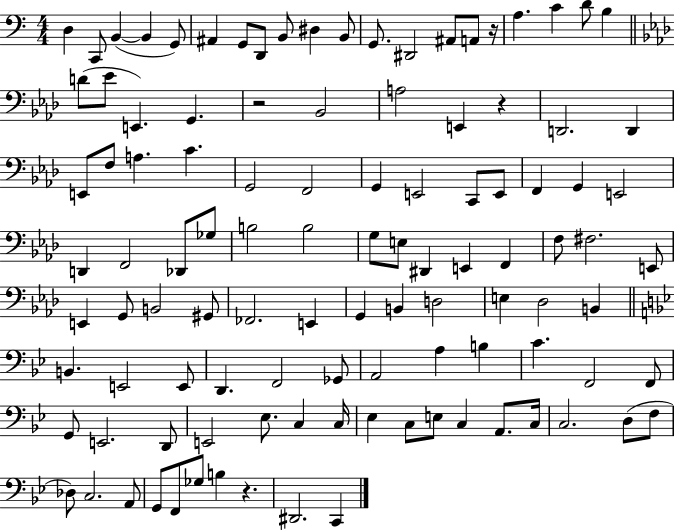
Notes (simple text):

D3/q C2/e B2/q B2/q G2/e A#2/q G2/e D2/e B2/e D#3/q B2/e G2/e. D#2/h A#2/e A2/e R/s A3/q. C4/q D4/e B3/q D4/e Eb4/e E2/q. G2/q. R/h Bb2/h A3/h E2/q R/q D2/h. D2/q E2/e F3/e A3/q. C4/q. G2/h F2/h G2/q E2/h C2/e E2/e F2/q G2/q E2/h D2/q F2/h Db2/e Gb3/e B3/h B3/h G3/e E3/e D#2/q E2/q F2/q F3/e F#3/h. E2/e E2/q G2/e B2/h G#2/e Fb2/h. E2/q G2/q B2/q D3/h E3/q Db3/h B2/q B2/q. E2/h E2/e D2/q. F2/h Gb2/e A2/h A3/q B3/q C4/q. F2/h F2/e G2/e E2/h. D2/e E2/h Eb3/e. C3/q C3/s Eb3/q C3/e E3/e C3/q A2/e. C3/s C3/h. D3/e F3/e Db3/e C3/h. A2/e G2/e F2/e Gb3/e B3/q R/q. D#2/h. C2/q